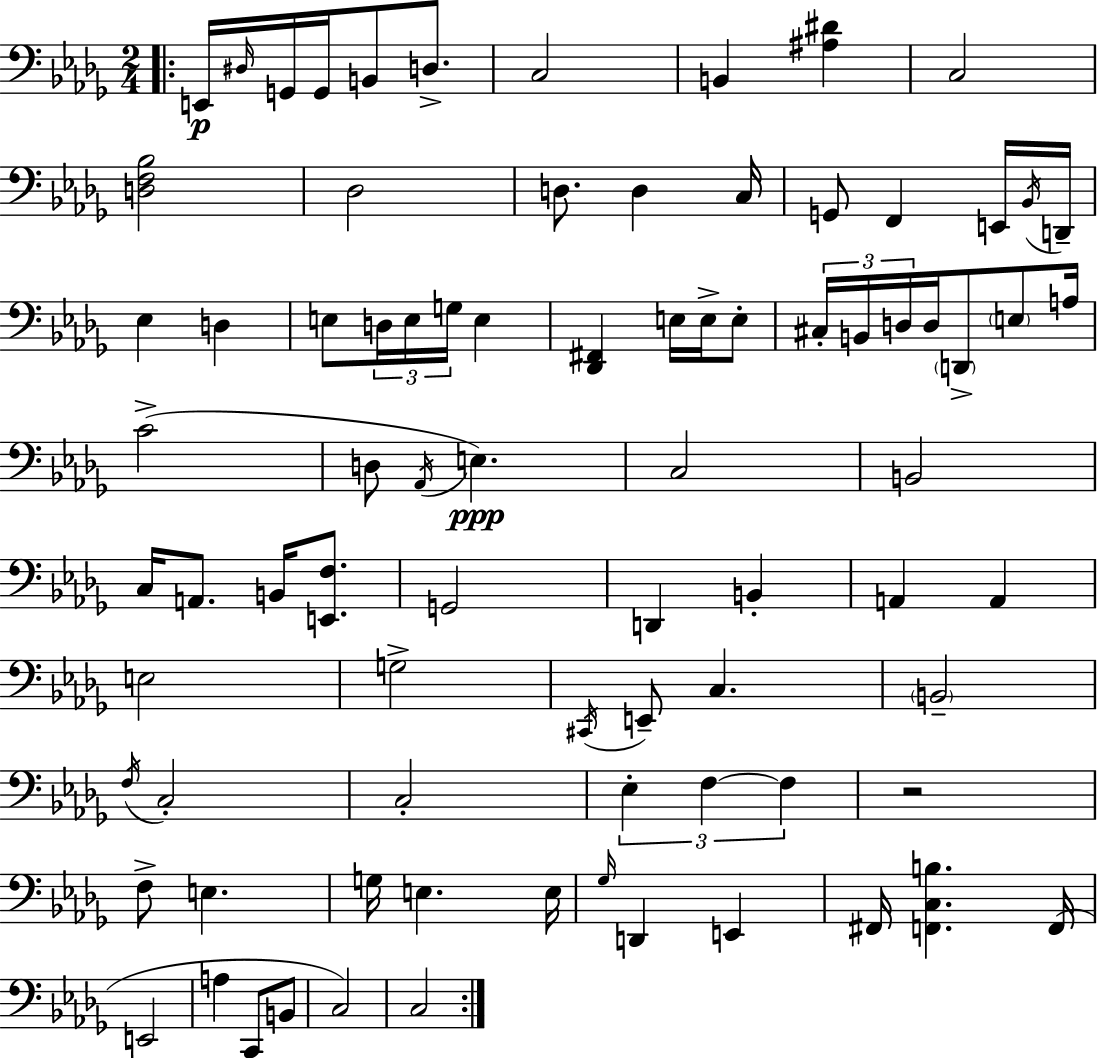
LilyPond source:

{
  \clef bass
  \numericTimeSignature
  \time 2/4
  \key bes \minor
  \repeat volta 2 { \bar ".|:" e,16\p \grace { dis16 } g,16 g,16 b,8 d8.-> | c2 | b,4 <ais dis'>4 | c2 | \break <d f bes>2 | des2 | d8. d4 c16 | g,8 f,4 e,16 \acciaccatura { bes,16 } d,16-- | \break ees4 d4 | e8 \tuplet 3/2 { d16 e16 g16 } e4 | <des, fis,>4 e16 e16-> e8-. | \tuplet 3/2 { cis16-. b,16 d16 } d16 \parenthesize d,8-> \parenthesize e8 a16 | \break c'2->( | d8 \acciaccatura { aes,16 } e4.\ppp) | c2 | b,2 | \break c16 a,8. b,16 <e, f>8. | g,2 | d,4 b,4-. | a,4 a,4 | \break e2 | g2-> | \acciaccatura { cis,16 } e,8-- c4. | \parenthesize b,2-- | \break \acciaccatura { f16 } c2-. | c2-. | \tuplet 3/2 { ees4-. f4~ f4 } | r2 | \break f8-> e4. | g16 e4. e16 | \grace { ges16 } d,4 e,4 | fis,16 <f, c b>4. f,16( | \break e,2 | a4 c,8 b,8 | c2) | c2 | \break }
}